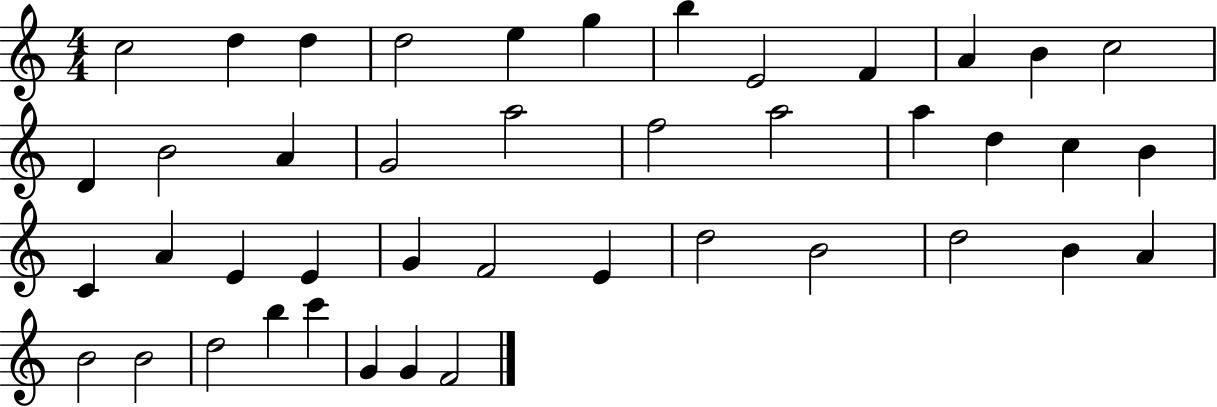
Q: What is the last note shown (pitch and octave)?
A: F4